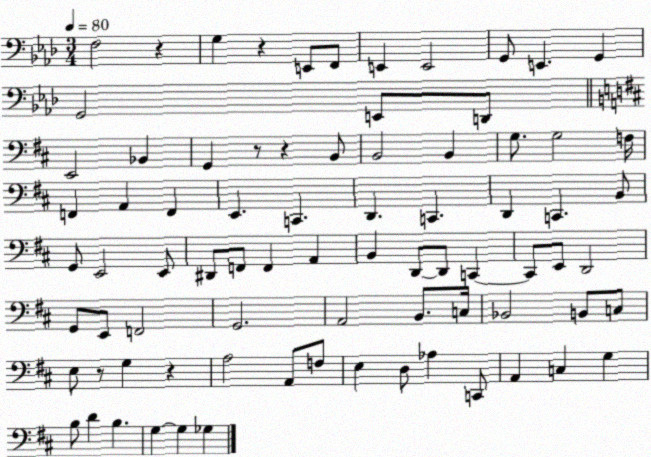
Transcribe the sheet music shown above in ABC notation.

X:1
T:
M:3/4
L:1/8
Q:1/4=80
K:Ab clef=bass
F,4 z2 | G,2 z2 =E,, F,, | =E,,2 =E,,4 | G,, =E,,3 G,,2 |
G,,4 =E,, =D,, ||
K:D clef=bass
E,,4 _B,,2 | G,,2 z z2 B,, | B,,4 B,,2 | G,3/2 G,4 =F,/2 |
=F,,2 A,,2 =F,,2 | E,,3 =C,,3 | D,,3 =C,,3 | D,,2 =C,,3 B,, |
G,, E,,4 E,, | ^D,, =F,, =F,,2 A,,2 | B,,2 D,,- D,, =C,,2- | =C,, E,, D,,4 |
G,, E,, =F,,4 | G,,6 | A,,4 B,,3/2 =C,/2 | _B,,4 =B,, =C, |
E, z G,2 z2 | A,4 A,, =F, | E,2 D, _A,2 =C,, | A,,2 =C,2 G,2 |
B, D2 B,3 | G,2- G,2 _G,2 |]